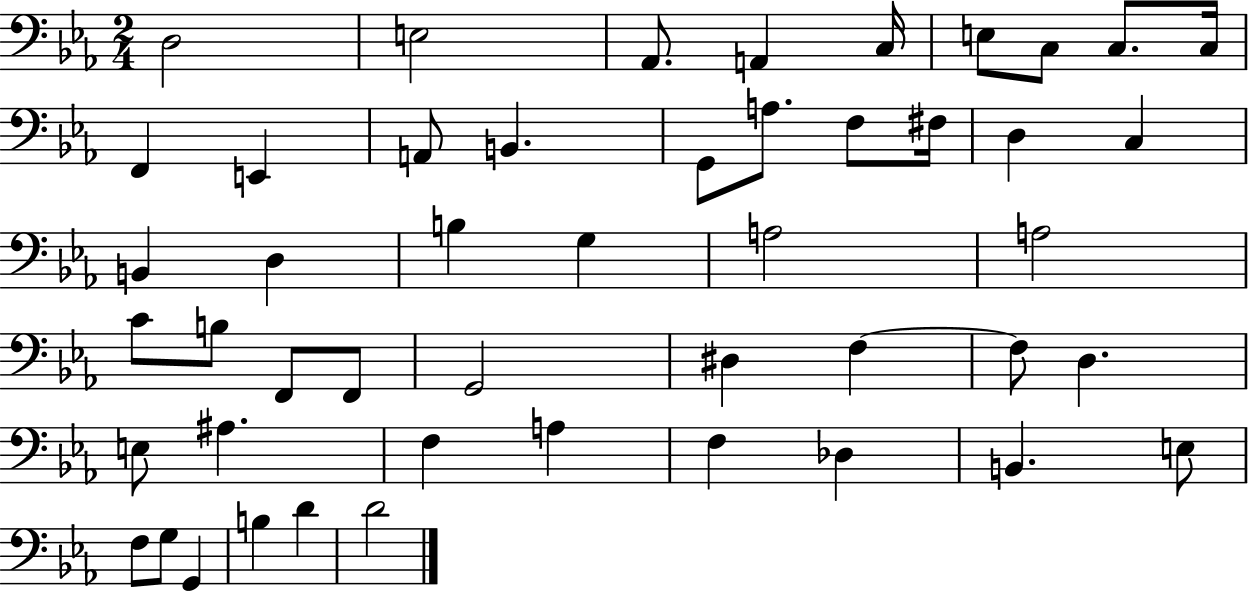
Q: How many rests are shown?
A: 0